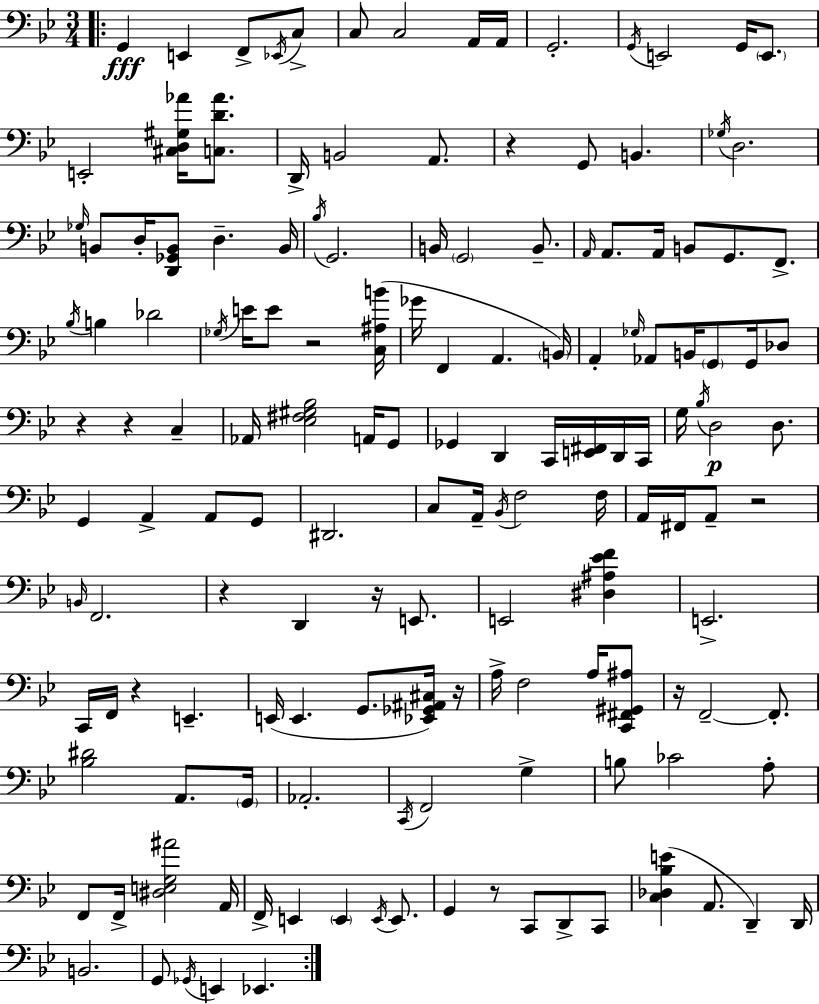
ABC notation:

X:1
T:
M:3/4
L:1/8
K:Gm clef=bass
|: !fff!G,,2 =E,,2 !accent!F,, {/_E,,/2} !accent!C, | C, C,4 A,,/2 A,,/2 | .G,,6 | {/G,,/2} =E,,4 G,,/2 =E,,3/2 |
.=E,,4 [^C,D,^G,_A]/2 [=C,D_A]3/2 | !accent!D,,/2 =B,,4 A,,3/2 | z2 G,, =B,,3 | {/_G,/2} D,6 |
{_G,/2} =B,, .D,/2 [D,,_G,,=B,,] !tenuto!D,3 =B,,/2 | {/B,/2} G,,6 | =B,,/2 G,,4 !tenuto!=B,,3/2 | {A,,/2} A,,3/2 A,,/2 =B,, G,,3/2 !accent!F,,3/2 |
{/B,/2} =B,2 _D4 | {/_G,/2} =E/2 =E z4 ([C,^A,=B]/2 | _G/2 F,,2 A,,3 =B,,/2) | .A,,2 {_G,/2} _A,, =B,,/2 =G,, =G,,/2 _D, |
z2 z2 !tenuto!C,2 | _A,,/2 [E,^F,^G,B,]4 =A,,/2 =G,, | _G,,2 D,,2 C,,/2 [=E,,^F,,]/2 D,,/2 C,,/2 | G,/2 {/B,/2} !p!D,4 D,3/2 |
G,,2 !accent!A,,2 A,, G,, | ^D,,6 | C, !tenuto!A,,/2 {/B,,/2} F,4 F,/2 | A,,/2 ^F,,/2 !tenuto!A,, z4 |
{=B,,/2} F,,6 | z2 D,,2 z/2 =E,,3/2 | =E,,4 [^D,^A,_EF]2 | !accent!=E,,6 |
C,,/2 F,,/2 z2 !tenuto!=E,,3 | (=E,,/2 =E,,3 G,,3/2 [_E,,_G,,^A,,^C,]/2) z/2 | !accent!A,/2 F,4 A,/2 [C,,^F,,^G,,^A,] | z/2 !tenuto!F,,4- .F,,3/2 |
[B,^D]4 A,,3/2 G,,/2 | ._A,,6 | {/C,,/2} F,,4 !accent!G,2 | =B, _C4 .A, |
F,, !accent!F,,/2 [^D,=E,G,^A]4 =A,,/2 | !accent!F,,/2 =E,,2 =E,,2 {/=E,,/2} =E,,3/2 | G,,2 z C,, !accent!D,, C,, | ([C,_D,B,=E]2 A,,3/2 !tenuto!=D,,2) =D,,/2 |
=B,,6 | G,, {/_G,,/2} =E,,2 _E,,3 :|